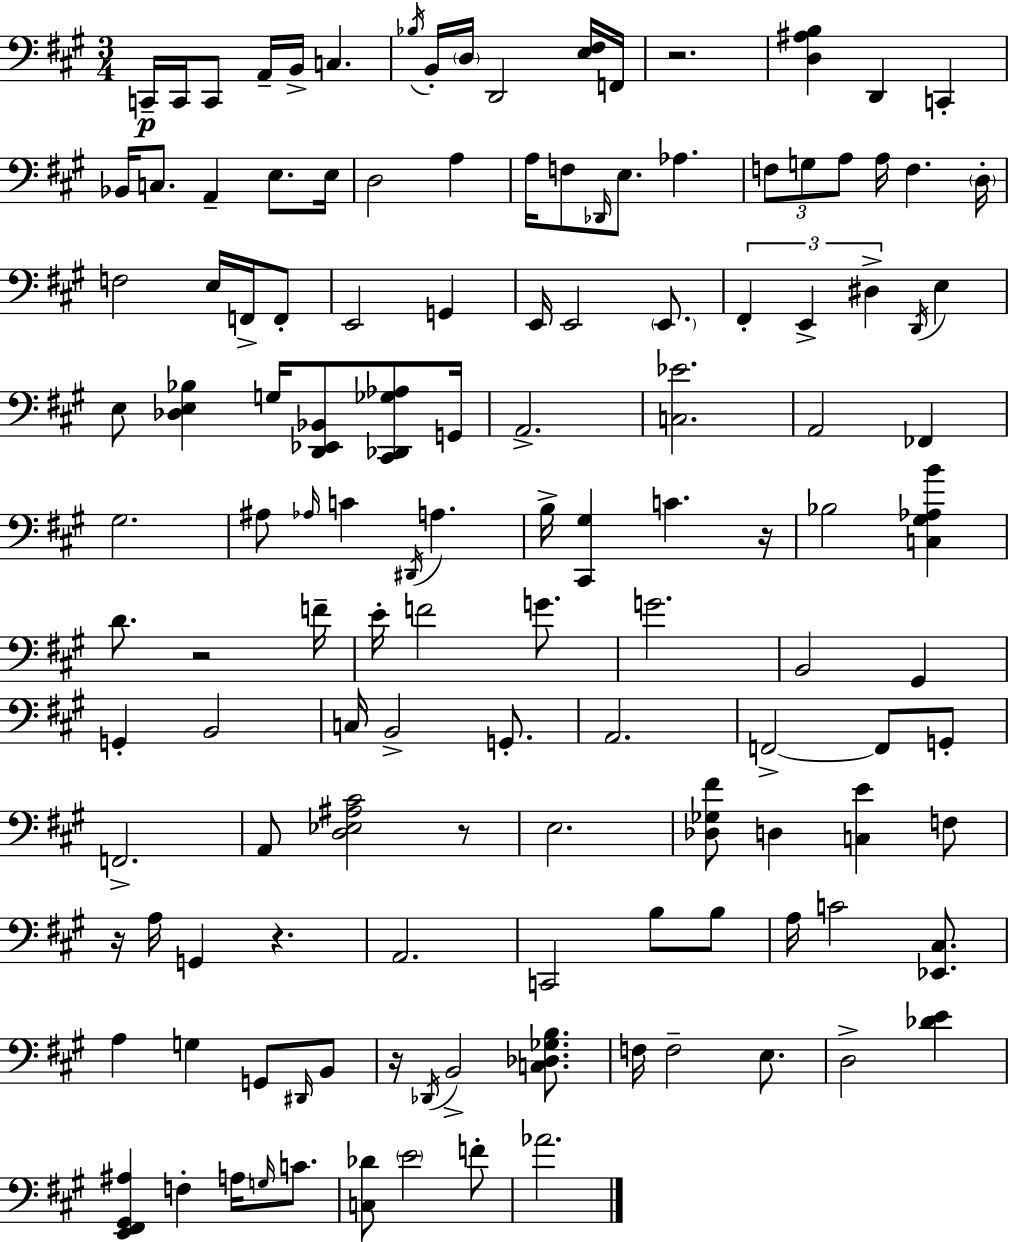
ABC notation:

X:1
T:
M:3/4
L:1/8
K:A clef=bass
!p!!tenuto!=C,,/2 =C,,/2 =C,, !tenuto!A,,/2 !accent!B,,/2 =C,3 | {/_B,/2} .=B,,/2 D,/2 D,,4 [E,F,]/2 =F,,/2 | z6 | [D,^A,B,]2 D,,2 .=C,,2 |
_B,,/2 =C,3/2 !tenuto!A,,2 E,3/2 E,/2 | D,4 A,2 | A,/2 =F, {_D,,/2} E,3/2 _A,3 | (3=F, =G, A, A,/2 =F,3 .D,/2 |
=F,4 E,/2 !accent!=F,,/2 .=F,, | E,,4 =G,,2 | E,,/2 E,,4 E,,3/2 | (3.F,,2 !accent!E,,2 !accent!^D,2 {/=D,,/2} E,2 |
E, [_D,E,_B,]2 =G,/2 [=D,,_E,,_B,,] [C,,_D,,_G,_A,] =G,,/2 | !accent!A,,6 | [=C,_E]6 | A,,4 _F,,2 |
G,6 | ^A, {_A,/2} =C2 {/^D,,/2} =A,3 | !accent!B,/2 [C,,G,]2 =C3 z/2 | _B,4 [=C,G,_A,=B]2 |
D3/2 z4 !tenuto!=F/2 | .E/2 =F4 =G3/2 | =G6 | B,,4 G,,2 |
.=G,,2 B,,4 | =C,/2 !accent!B,,4 .=G,,3/2 | A,,6 | !accent!=F,,4- =F,, .=G,, |
!accent!=F,,6 | A,, [D,_E,^A,C]4 z | E,6 | [_D,_G,F] =D,2 [=C,E]2 =F, |
z/2 A,/2 =G,,2 z3 | A,,6 | =C,,4 B, B, | A,/2 =C4 [_E,,^C,]3/2 |
A,2 =G,2 =G,, {^D,,/2} B,, | z/2 {/_D,,/2} !accent!B,,4 [=C,_D,_G,B,]3/2 | =F,/2 !tenuto!=F,4 E,3/2 | !accent!D,4 [_DE]2 |
[E,,F,,G,,^A,]2 .=F,2 =A,/2 {=G,/2} =C3/2 | [=C,_D] E4 .=F | _A6 |]